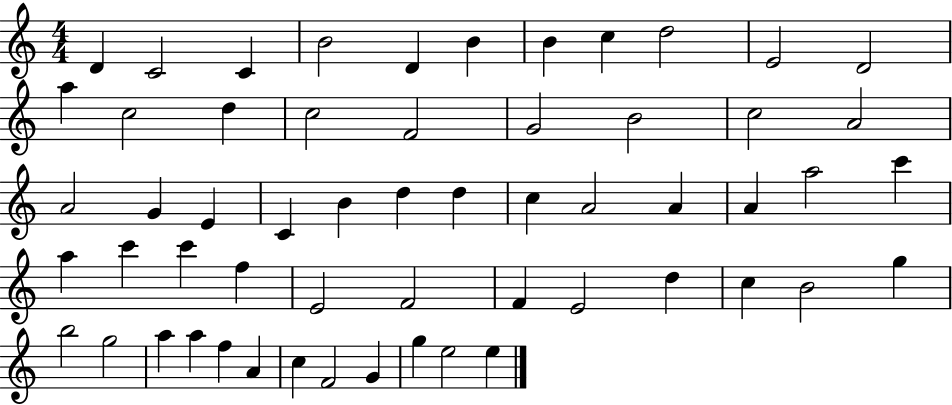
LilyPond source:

{
  \clef treble
  \numericTimeSignature
  \time 4/4
  \key c \major
  d'4 c'2 c'4 | b'2 d'4 b'4 | b'4 c''4 d''2 | e'2 d'2 | \break a''4 c''2 d''4 | c''2 f'2 | g'2 b'2 | c''2 a'2 | \break a'2 g'4 e'4 | c'4 b'4 d''4 d''4 | c''4 a'2 a'4 | a'4 a''2 c'''4 | \break a''4 c'''4 c'''4 f''4 | e'2 f'2 | f'4 e'2 d''4 | c''4 b'2 g''4 | \break b''2 g''2 | a''4 a''4 f''4 a'4 | c''4 f'2 g'4 | g''4 e''2 e''4 | \break \bar "|."
}